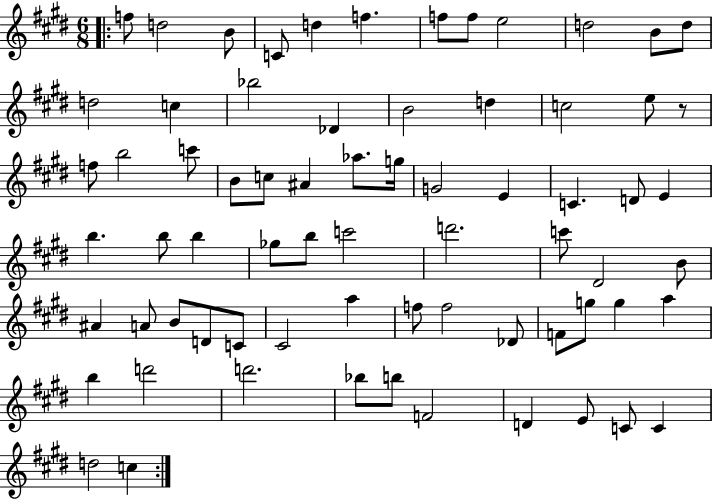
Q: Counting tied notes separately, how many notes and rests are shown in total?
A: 70